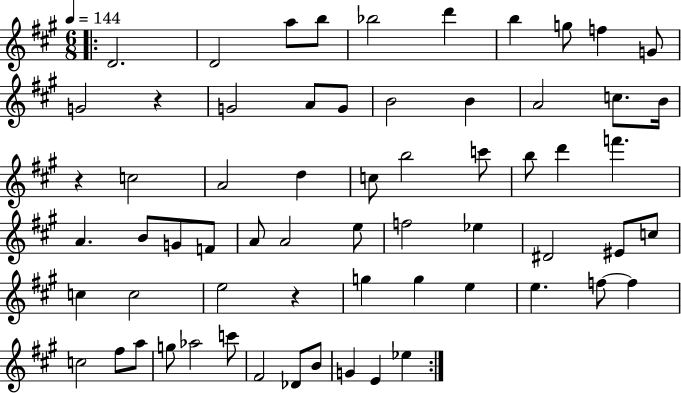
{
  \clef treble
  \numericTimeSignature
  \time 6/8
  \key a \major
  \tempo 4 = 144
  \repeat volta 2 { \bar ".|:" d'2. | d'2 a''8 b''8 | bes''2 d'''4 | b''4 g''8 f''4 g'8 | \break g'2 r4 | g'2 a'8 g'8 | b'2 b'4 | a'2 c''8. b'16 | \break r4 c''2 | a'2 d''4 | c''8 b''2 c'''8 | b''8 d'''4 f'''4. | \break a'4. b'8 g'8 f'8 | a'8 a'2 e''8 | f''2 ees''4 | dis'2 eis'8 c''8 | \break c''4 c''2 | e''2 r4 | g''4 g''4 e''4 | e''4. f''8~ f''4 | \break c''2 fis''8 a''8 | g''8 aes''2 c'''8 | fis'2 des'8 b'8 | g'4 e'4 ees''4 | \break }
}